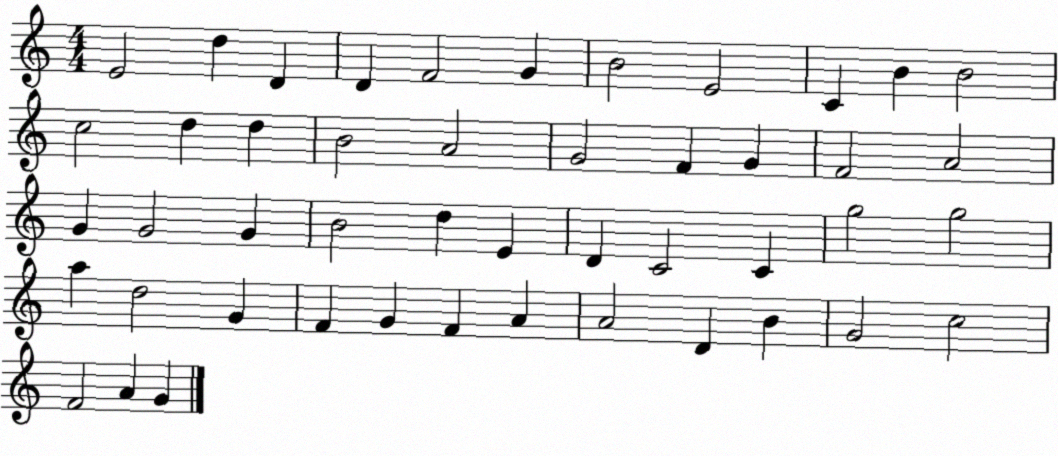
X:1
T:
M:4/4
L:1/8
K:C
E4 d2 D2 | D2 F4 G2 | B4 E4 | C2 B2 B4 |
c4 d2 d2 | B4 A4 | G4 F2 G2 | F4 A4 |
G2 G4 G2 | B4 d2 E2 | D2 C4 C2 | g4 g4 |
a2 d4 G2 | F2 G2 F2 A2 | A4 D2 B2 | G4 c4 |
F4 A2 G2 |]